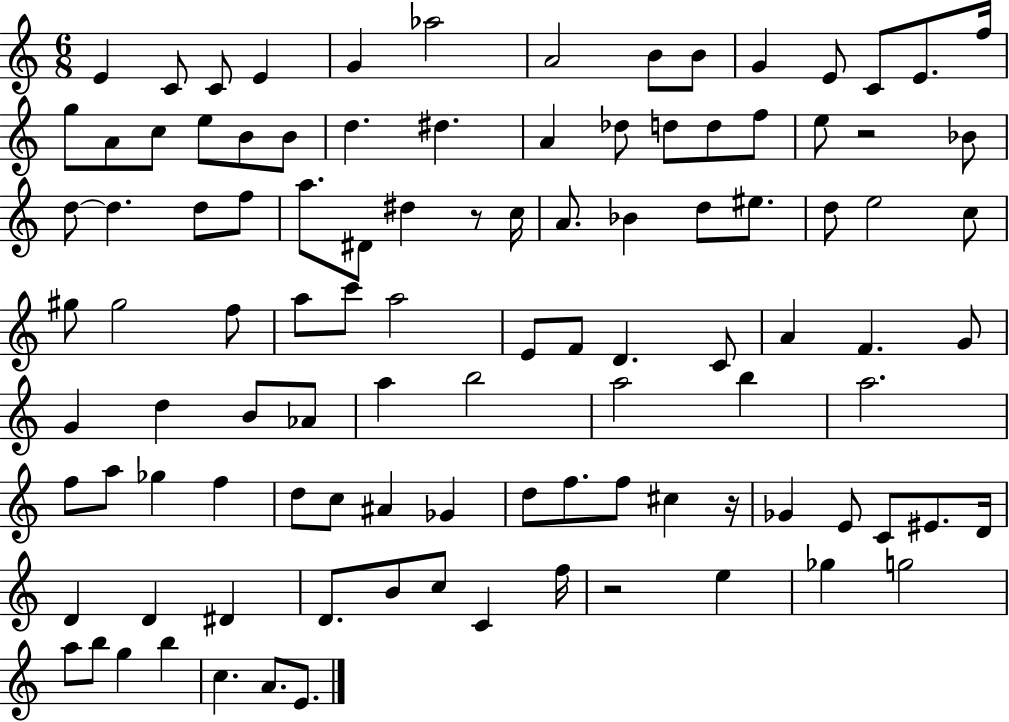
{
  \clef treble
  \numericTimeSignature
  \time 6/8
  \key c \major
  e'4 c'8 c'8 e'4 | g'4 aes''2 | a'2 b'8 b'8 | g'4 e'8 c'8 e'8. f''16 | \break g''8 a'8 c''8 e''8 b'8 b'8 | d''4. dis''4. | a'4 des''8 d''8 d''8 f''8 | e''8 r2 bes'8 | \break d''8~ d''4. d''8 f''8 | a''8. dis'8 dis''4 r8 c''16 | a'8. bes'4 d''8 eis''8. | d''8 e''2 c''8 | \break gis''8 gis''2 f''8 | a''8 c'''8 a''2 | e'8 f'8 d'4. c'8 | a'4 f'4. g'8 | \break g'4 d''4 b'8 aes'8 | a''4 b''2 | a''2 b''4 | a''2. | \break f''8 a''8 ges''4 f''4 | d''8 c''8 ais'4 ges'4 | d''8 f''8. f''8 cis''4 r16 | ges'4 e'8 c'8 eis'8. d'16 | \break d'4 d'4 dis'4 | d'8. b'8 c''8 c'4 f''16 | r2 e''4 | ges''4 g''2 | \break a''8 b''8 g''4 b''4 | c''4. a'8. e'8. | \bar "|."
}